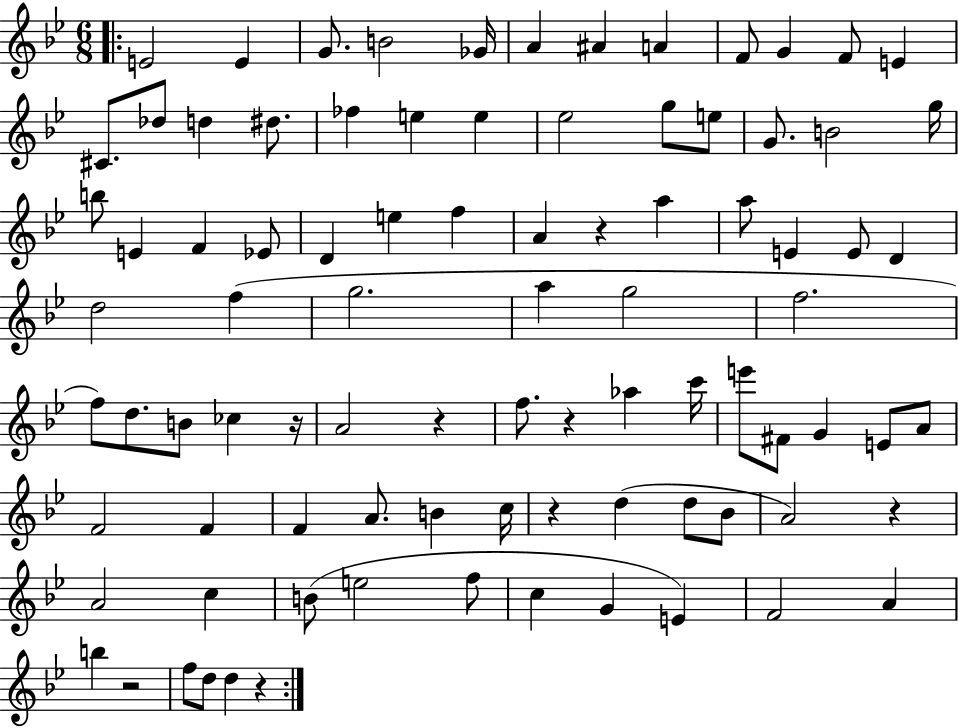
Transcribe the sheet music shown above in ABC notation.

X:1
T:
M:6/8
L:1/8
K:Bb
|: =E4 =E2 | G3/2 =B4 _G/2 | A2 ^A2 =A2 | F G2 F =E2 |
^C3/2 _d =d2 ^d3/2 | _f2 =e2 =e2 | e4 g =e | G3/2 =B4 g/2 |
=b =E2 F2 _E | D2 =e2 f2 | A2 z2 a2 | a =E2 =E D2 |
d4 (f2 | g6 | a2 g4 | f6 |
f) d3/2 =B _c2 z/2 | A4 z2 | f3/2 z2 _a2 c'/2 | =e' ^F G2 =E A |
F4 F2 | F2 A3/2 =B2 c/2 | z2 (d2 d B | A4) z2 |
A4 c2 | (=B =e4 f | c2 G2 =E2) | F4 A2 |
=b2 z4 | f d d2 z2 :|